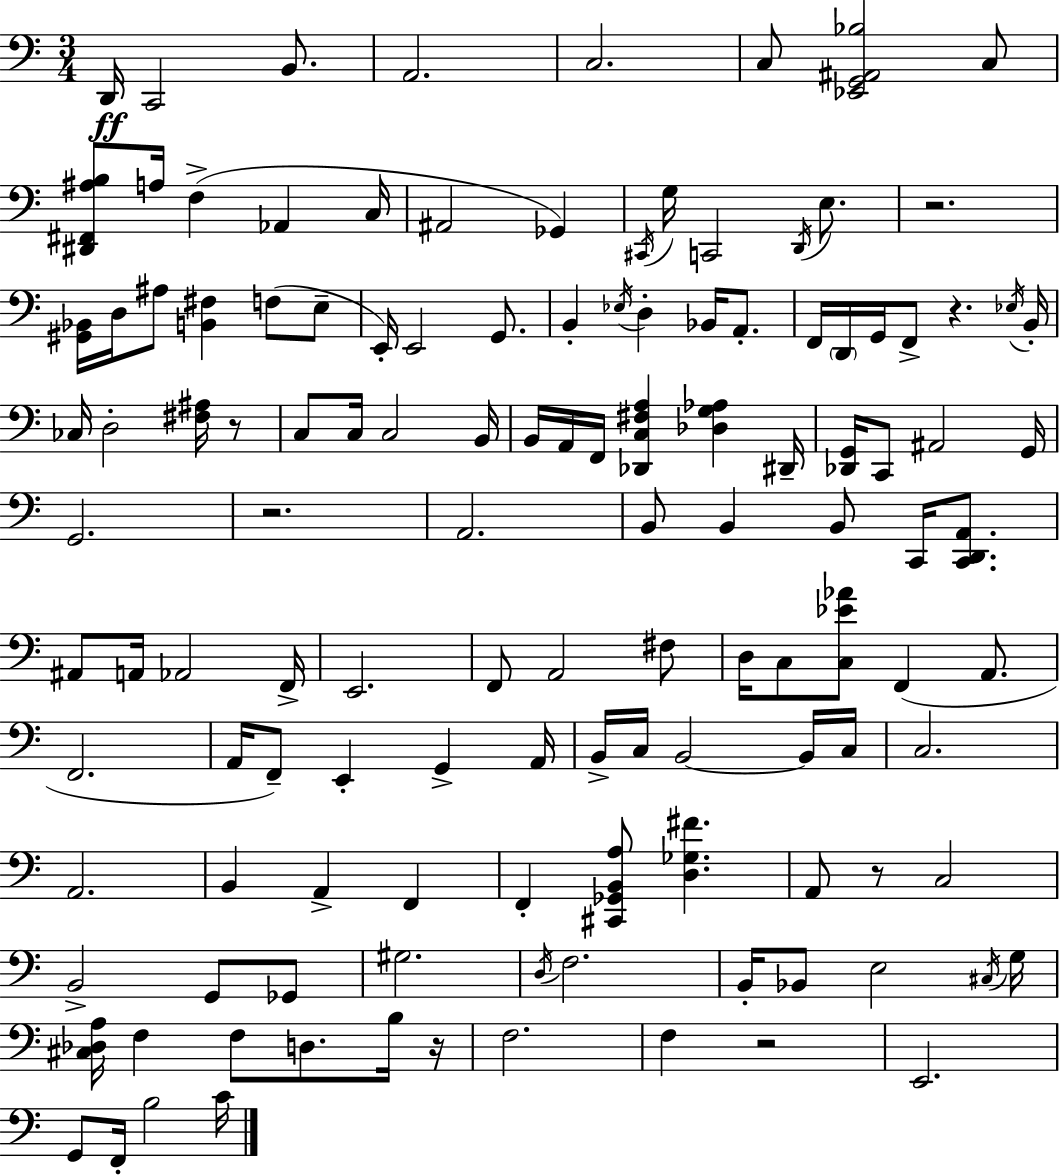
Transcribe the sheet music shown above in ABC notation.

X:1
T:
M:3/4
L:1/8
K:C clef=bass
!ff!D,,/2 C,,4 B,,3/2 | A,,6 | C,6 | C, [_E,,G,,^A,,_B,]4 C, |
[^D,,^F,,^A,B,] =A,/2 (!accent!=F,2 _A,,2 C,/2 | ^A,,4 _G,,2) | {/^C,,/2} G,/2 =C,,4 {/D,,/2} E,3/2 | z6 |
[^G,,_B,,]/2 D,/2 ^A, [=B,,^F,]2 (=F, !tenuto!E, | .E,,/2) E,,4 G,,3/2 | .B,,2 {/_E,/2} .D,2 _B,,/2 .A,,3/2 | F,,/2 D,,/2 G,,/2 !accent!F,, z3 {/_E,/2} .B,,/2 |
_C,/2 .D,4 [^F,^A,]/2 z | C, C,/2 C,4 B,,/2 | B,,/2 A,,/2 F,,/2 [_D,,C,^F,A,]2 [_D,G,_A,]2 !tenuto!^D,,/2 | [_D,,G,,]/2 C,, ^A,,4 G,,/2 |
G,,6 | z6 | A,,6 | B,, B,,2 B,, C,,/2 [C,,D,,A,,]3/2 |
^A,, =A,,/2 _A,,4 !accent!F,,/2 | E,,6 | F,, A,,4 ^F, | D,/2 C, [C,_E_A] (F,,2 =A,,3/2 |
F,,6 | A,,/2 !tenuto!F,,) .E,,2 !accent!G,,2 A,,/2 | !accent!B,,/2 C,/2 B,,4- B,,/2 C,/2 | C,6 |
A,,6 | B,,2 !accent!A,,2 F,,2 | .F,,2 [^C,,_G,,B,,A,] [D,_G,^F]3 | A,, z C,4 |
!accent!B,,4 G,, _G,, | ^G,6 | {/D,/2} F,6 | .B,,/2 _B,, E,4 {/^C,/2} G,/2 |
[^C,_D,A,]/2 F,2 F, =D,3/2 B,/2 z/2 | F,6 | F,2 z4 | E,,6 |
G,, .F,,/2 B,4 C/2 |]